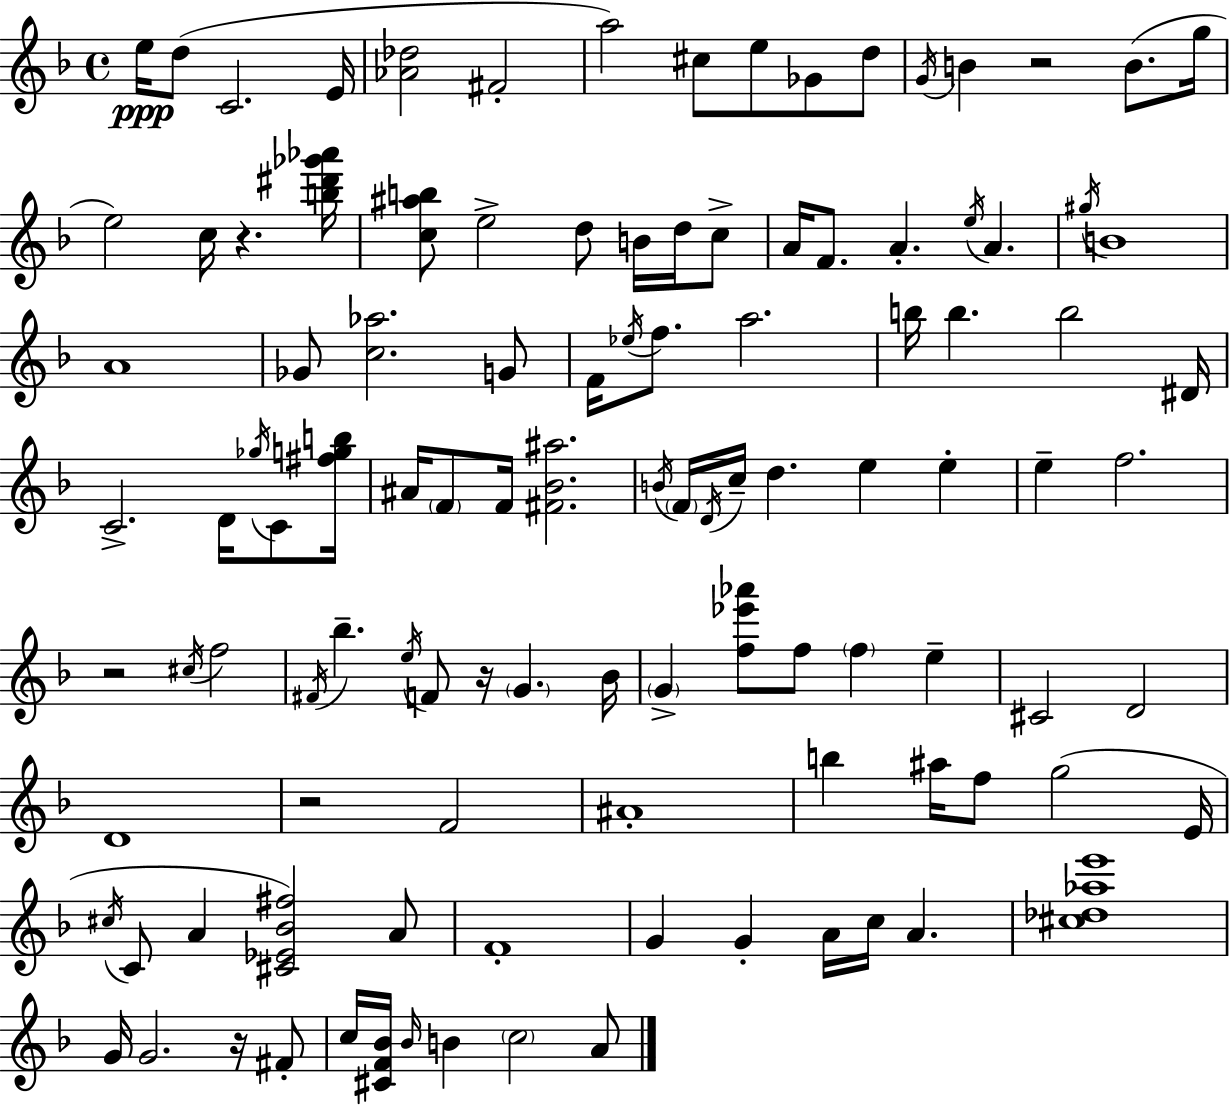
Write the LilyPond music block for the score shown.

{
  \clef treble
  \time 4/4
  \defaultTimeSignature
  \key f \major
  e''16\ppp d''8( c'2. e'16 | <aes' des''>2 fis'2-. | a''2) cis''8 e''8 ges'8 d''8 | \acciaccatura { g'16 } b'4 r2 b'8.( g''16 | \break e''2) c''16 r4. <b'' dis''' ges''' aes'''>16 | <c'' ais'' b''>8 e''2-> d''8 b'16 d''16 c''8-> | a'16 f'8. a'4.-. \acciaccatura { e''16 } a'4. | \acciaccatura { gis''16 } b'1 | \break a'1 | ges'8 <c'' aes''>2. g'8 | f'16 \acciaccatura { ees''16 } f''8. a''2. | b''16 b''4. b''2 dis'16 | \break c'2.-> d'16 \acciaccatura { ges''16 } c'8 <fis'' g'' b''>16 | ais'16 \parenthesize f'8 f'16 <fis' bes' ais''>2. | \acciaccatura { b'16 } \parenthesize f'16 \acciaccatura { d'16 } c''16-- d''4. e''4 e''4-. | e''4-- f''2. | \break r2 \acciaccatura { cis''16 } f''2 | \acciaccatura { fis'16 } bes''4.-- \acciaccatura { e''16 } f'8 r16 \parenthesize g'4. bes'16 | \parenthesize g'4-> <f'' ees''' aes'''>8 f''8 \parenthesize f''4 e''4-- | cis'2 d'2 | \break d'1 | r2 f'2 | ais'1-. | b''4 ais''16 f''8 g''2( e'16 | \break \acciaccatura { cis''16 } c'8 a'4 <cis' ees' bes' fis''>2) a'8 | f'1-. | g'4 g'4-. a'16 c''16 a'4. | <cis'' des'' aes'' e'''>1 | \break g'16 g'2. r16 fis'8-. | c''16 <cis' f' bes'>16 \grace { bes'16 } b'4 \parenthesize c''2 a'8 | \bar "|."
}